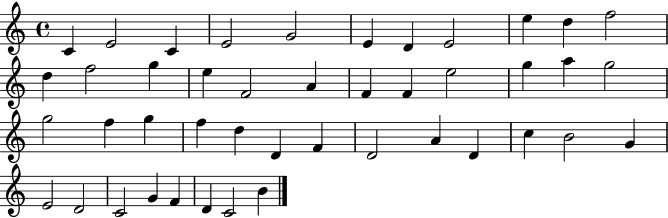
C4/q E4/h C4/q E4/h G4/h E4/q D4/q E4/h E5/q D5/q F5/h D5/q F5/h G5/q E5/q F4/h A4/q F4/q F4/q E5/h G5/q A5/q G5/h G5/h F5/q G5/q F5/q D5/q D4/q F4/q D4/h A4/q D4/q C5/q B4/h G4/q E4/h D4/h C4/h G4/q F4/q D4/q C4/h B4/q